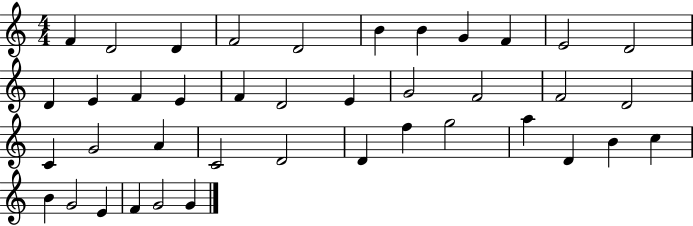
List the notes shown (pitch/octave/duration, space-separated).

F4/q D4/h D4/q F4/h D4/h B4/q B4/q G4/q F4/q E4/h D4/h D4/q E4/q F4/q E4/q F4/q D4/h E4/q G4/h F4/h F4/h D4/h C4/q G4/h A4/q C4/h D4/h D4/q F5/q G5/h A5/q D4/q B4/q C5/q B4/q G4/h E4/q F4/q G4/h G4/q